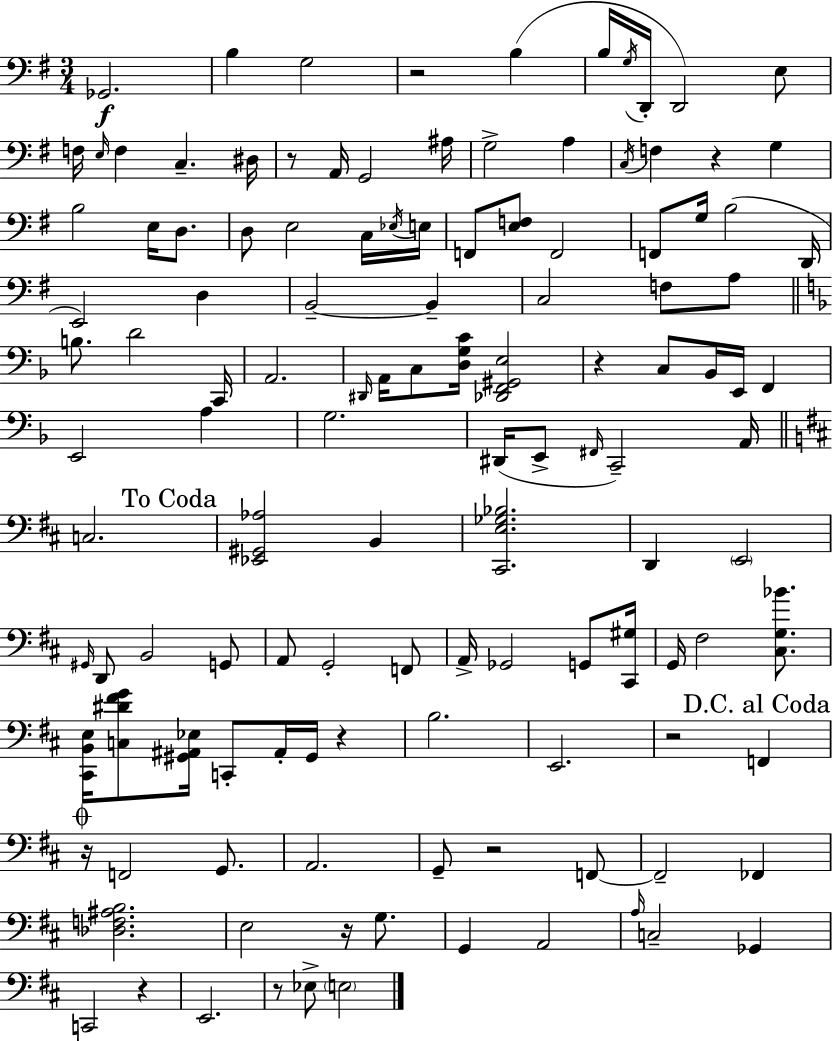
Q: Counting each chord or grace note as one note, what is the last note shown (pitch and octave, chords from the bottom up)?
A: E3